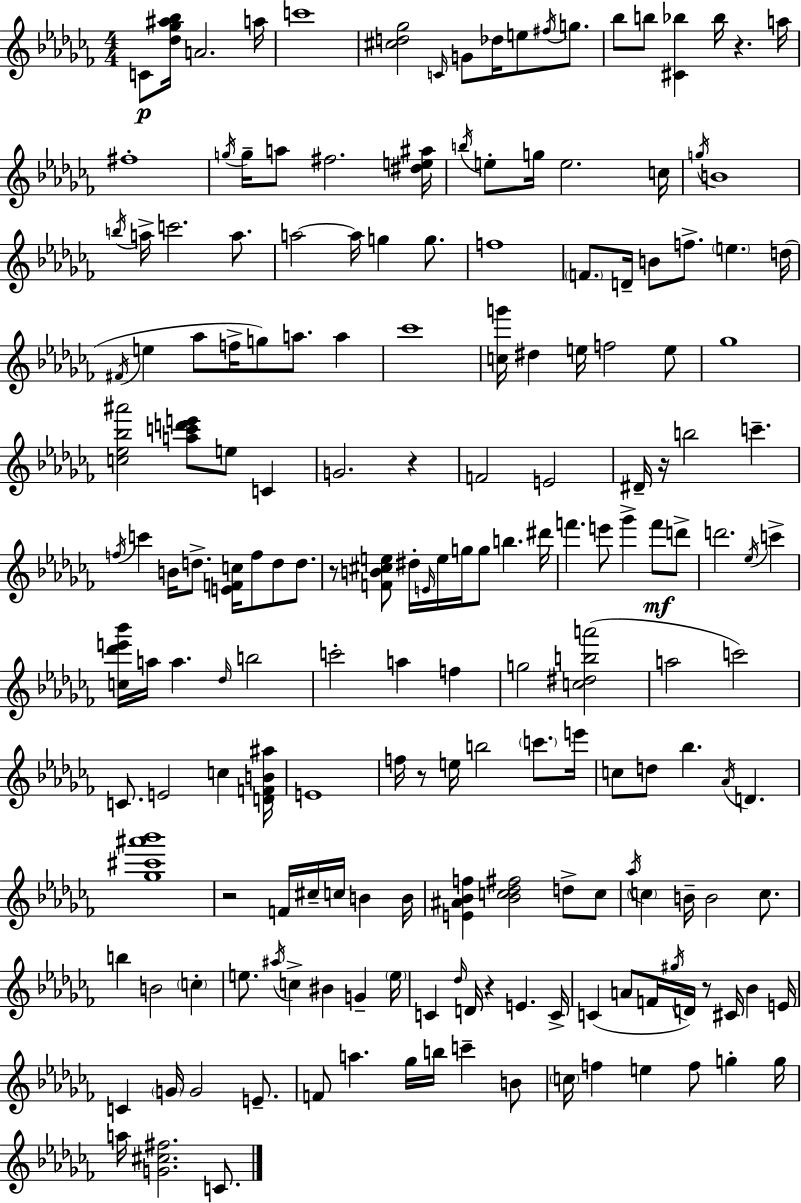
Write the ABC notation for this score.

X:1
T:
M:4/4
L:1/8
K:Abm
!p!=C [dg^ab]/2 =A6 =a/2 | =c'8 | [^c=dg]4 {=C/2} =G _d/2 =e {/^f/2} =g3/2 | b =b [^C_b]2 _b/2 z3 =a/2 |
.^f8 | {/=g/2} !tenuto!=g/2 =a ^f6 [^d=e^a]/2 | {/=b/2} .=e =g/2 =e6 =c/2 | {/=g/2} =B8 |
{/=b/2} !accent!=a/2 =c'6 =a3/2 | =a4- =a/2 =g2 =g3/2 | =f8 | =F3/2 !tenuto!=D/2 =B !accent!=f3/2 =e3 (=d/2 |
{/^F/2} =e2 a !accent!=f/2 =g) =a3/2 =a2 | c'8 | [=c=g']/2 ^d2 =e/2 =f4 =e | g8 |
[=ceb^a']4 [=a=c'=d'=e'] =e =C2 | =G6 z2 | =F4 =E4 | !tenuto!^D/2 z/2 =b4 !tenuto!=c'3 |
{/=f/2} =c'2 =B/2 !accent!=d3/2 [=E=F=c]/2 =f =d =d3/2 | z [=F=B^c=e] .^d/2 {=E/2} =e/2 =g/2 =g =b3 ^d'/2 | =f'3 =e' !accent!g'2 !mf!=f' !accent!=d' | =d'6 {/e/2} !accent!=c'2 |
[=cd'=e'b']/2 =a/2 =a3 {d/2} =b4 | .=c'4 =a2 =f2 | =g4 ([=c^d=b=a']4 | =a4 =c'4) |
=C3/2 =E4 =c2 [=D=F=B^a]/2 | =E8 | =f/2 z =e/2 =b4 =c'3/2 =e'/2 | =c =d b3 {/A/2} =D3 |
[g^c'^a'b']8 | z4 =F/2 !tenuto!^c/2 =c/2 =B2 =B/2 | [=E^AB=f]2 [B=cd^f]4 !accent!=d =c | {/a/2} =c2 !tenuto!=B/2 =B4 =c3/2 |
=b2 =B4 .=c2 | =e3/2 {/^a/2} !accent!=c2 ^B2 !tenuto!=G2 =e/2 | =C2 {d/2} =D/2 z2 =E3 !accent!=C/2 | (=C2 =A =F/2 {/^g/2} =D/2) z ^C/2 B2 =E/2 |
=C2 =G/2 =G4 !tenuto!=E3/2 | =F =a3 g/2 =b/2 !tenuto!=c'2 =B | =c/2 =f2 =e2 =f .=g2 =g/2 | =a/2 [=G^c^f]6 =C3/2 |]